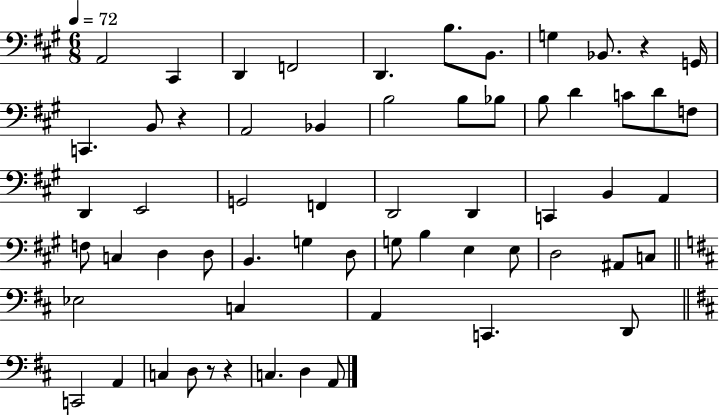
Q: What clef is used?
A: bass